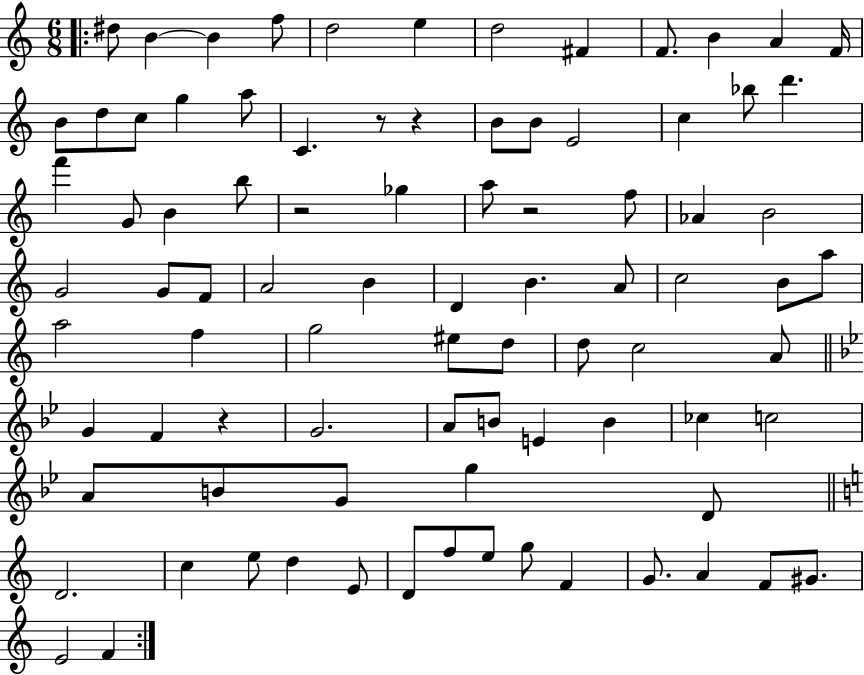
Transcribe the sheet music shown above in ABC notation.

X:1
T:
M:6/8
L:1/8
K:C
|: ^d B2- B2 f | d4 e2 | d4 ^F2 | F3/2 B2 A2 F/2 |
B d c g2 a | C3 z z2 | B B E4 | c2 _b d'3 |
f'2 G B2 b | z4 _g2 | a z4 f | _A2 B4 |
G4 G F | A4 B2 | D2 B3 A | c4 B a |
a4 f2 | g4 ^e d | d c4 A ||
K:Gm
G2 F2 z2 | G6 | A =B =E2 =B2 | _c2 =c4 |
A =B G g2 D ||
K:Am
D6 | c2 e d2 E | D f e g F2 | G3/2 A2 F ^G3/2 |
E4 F2 :|